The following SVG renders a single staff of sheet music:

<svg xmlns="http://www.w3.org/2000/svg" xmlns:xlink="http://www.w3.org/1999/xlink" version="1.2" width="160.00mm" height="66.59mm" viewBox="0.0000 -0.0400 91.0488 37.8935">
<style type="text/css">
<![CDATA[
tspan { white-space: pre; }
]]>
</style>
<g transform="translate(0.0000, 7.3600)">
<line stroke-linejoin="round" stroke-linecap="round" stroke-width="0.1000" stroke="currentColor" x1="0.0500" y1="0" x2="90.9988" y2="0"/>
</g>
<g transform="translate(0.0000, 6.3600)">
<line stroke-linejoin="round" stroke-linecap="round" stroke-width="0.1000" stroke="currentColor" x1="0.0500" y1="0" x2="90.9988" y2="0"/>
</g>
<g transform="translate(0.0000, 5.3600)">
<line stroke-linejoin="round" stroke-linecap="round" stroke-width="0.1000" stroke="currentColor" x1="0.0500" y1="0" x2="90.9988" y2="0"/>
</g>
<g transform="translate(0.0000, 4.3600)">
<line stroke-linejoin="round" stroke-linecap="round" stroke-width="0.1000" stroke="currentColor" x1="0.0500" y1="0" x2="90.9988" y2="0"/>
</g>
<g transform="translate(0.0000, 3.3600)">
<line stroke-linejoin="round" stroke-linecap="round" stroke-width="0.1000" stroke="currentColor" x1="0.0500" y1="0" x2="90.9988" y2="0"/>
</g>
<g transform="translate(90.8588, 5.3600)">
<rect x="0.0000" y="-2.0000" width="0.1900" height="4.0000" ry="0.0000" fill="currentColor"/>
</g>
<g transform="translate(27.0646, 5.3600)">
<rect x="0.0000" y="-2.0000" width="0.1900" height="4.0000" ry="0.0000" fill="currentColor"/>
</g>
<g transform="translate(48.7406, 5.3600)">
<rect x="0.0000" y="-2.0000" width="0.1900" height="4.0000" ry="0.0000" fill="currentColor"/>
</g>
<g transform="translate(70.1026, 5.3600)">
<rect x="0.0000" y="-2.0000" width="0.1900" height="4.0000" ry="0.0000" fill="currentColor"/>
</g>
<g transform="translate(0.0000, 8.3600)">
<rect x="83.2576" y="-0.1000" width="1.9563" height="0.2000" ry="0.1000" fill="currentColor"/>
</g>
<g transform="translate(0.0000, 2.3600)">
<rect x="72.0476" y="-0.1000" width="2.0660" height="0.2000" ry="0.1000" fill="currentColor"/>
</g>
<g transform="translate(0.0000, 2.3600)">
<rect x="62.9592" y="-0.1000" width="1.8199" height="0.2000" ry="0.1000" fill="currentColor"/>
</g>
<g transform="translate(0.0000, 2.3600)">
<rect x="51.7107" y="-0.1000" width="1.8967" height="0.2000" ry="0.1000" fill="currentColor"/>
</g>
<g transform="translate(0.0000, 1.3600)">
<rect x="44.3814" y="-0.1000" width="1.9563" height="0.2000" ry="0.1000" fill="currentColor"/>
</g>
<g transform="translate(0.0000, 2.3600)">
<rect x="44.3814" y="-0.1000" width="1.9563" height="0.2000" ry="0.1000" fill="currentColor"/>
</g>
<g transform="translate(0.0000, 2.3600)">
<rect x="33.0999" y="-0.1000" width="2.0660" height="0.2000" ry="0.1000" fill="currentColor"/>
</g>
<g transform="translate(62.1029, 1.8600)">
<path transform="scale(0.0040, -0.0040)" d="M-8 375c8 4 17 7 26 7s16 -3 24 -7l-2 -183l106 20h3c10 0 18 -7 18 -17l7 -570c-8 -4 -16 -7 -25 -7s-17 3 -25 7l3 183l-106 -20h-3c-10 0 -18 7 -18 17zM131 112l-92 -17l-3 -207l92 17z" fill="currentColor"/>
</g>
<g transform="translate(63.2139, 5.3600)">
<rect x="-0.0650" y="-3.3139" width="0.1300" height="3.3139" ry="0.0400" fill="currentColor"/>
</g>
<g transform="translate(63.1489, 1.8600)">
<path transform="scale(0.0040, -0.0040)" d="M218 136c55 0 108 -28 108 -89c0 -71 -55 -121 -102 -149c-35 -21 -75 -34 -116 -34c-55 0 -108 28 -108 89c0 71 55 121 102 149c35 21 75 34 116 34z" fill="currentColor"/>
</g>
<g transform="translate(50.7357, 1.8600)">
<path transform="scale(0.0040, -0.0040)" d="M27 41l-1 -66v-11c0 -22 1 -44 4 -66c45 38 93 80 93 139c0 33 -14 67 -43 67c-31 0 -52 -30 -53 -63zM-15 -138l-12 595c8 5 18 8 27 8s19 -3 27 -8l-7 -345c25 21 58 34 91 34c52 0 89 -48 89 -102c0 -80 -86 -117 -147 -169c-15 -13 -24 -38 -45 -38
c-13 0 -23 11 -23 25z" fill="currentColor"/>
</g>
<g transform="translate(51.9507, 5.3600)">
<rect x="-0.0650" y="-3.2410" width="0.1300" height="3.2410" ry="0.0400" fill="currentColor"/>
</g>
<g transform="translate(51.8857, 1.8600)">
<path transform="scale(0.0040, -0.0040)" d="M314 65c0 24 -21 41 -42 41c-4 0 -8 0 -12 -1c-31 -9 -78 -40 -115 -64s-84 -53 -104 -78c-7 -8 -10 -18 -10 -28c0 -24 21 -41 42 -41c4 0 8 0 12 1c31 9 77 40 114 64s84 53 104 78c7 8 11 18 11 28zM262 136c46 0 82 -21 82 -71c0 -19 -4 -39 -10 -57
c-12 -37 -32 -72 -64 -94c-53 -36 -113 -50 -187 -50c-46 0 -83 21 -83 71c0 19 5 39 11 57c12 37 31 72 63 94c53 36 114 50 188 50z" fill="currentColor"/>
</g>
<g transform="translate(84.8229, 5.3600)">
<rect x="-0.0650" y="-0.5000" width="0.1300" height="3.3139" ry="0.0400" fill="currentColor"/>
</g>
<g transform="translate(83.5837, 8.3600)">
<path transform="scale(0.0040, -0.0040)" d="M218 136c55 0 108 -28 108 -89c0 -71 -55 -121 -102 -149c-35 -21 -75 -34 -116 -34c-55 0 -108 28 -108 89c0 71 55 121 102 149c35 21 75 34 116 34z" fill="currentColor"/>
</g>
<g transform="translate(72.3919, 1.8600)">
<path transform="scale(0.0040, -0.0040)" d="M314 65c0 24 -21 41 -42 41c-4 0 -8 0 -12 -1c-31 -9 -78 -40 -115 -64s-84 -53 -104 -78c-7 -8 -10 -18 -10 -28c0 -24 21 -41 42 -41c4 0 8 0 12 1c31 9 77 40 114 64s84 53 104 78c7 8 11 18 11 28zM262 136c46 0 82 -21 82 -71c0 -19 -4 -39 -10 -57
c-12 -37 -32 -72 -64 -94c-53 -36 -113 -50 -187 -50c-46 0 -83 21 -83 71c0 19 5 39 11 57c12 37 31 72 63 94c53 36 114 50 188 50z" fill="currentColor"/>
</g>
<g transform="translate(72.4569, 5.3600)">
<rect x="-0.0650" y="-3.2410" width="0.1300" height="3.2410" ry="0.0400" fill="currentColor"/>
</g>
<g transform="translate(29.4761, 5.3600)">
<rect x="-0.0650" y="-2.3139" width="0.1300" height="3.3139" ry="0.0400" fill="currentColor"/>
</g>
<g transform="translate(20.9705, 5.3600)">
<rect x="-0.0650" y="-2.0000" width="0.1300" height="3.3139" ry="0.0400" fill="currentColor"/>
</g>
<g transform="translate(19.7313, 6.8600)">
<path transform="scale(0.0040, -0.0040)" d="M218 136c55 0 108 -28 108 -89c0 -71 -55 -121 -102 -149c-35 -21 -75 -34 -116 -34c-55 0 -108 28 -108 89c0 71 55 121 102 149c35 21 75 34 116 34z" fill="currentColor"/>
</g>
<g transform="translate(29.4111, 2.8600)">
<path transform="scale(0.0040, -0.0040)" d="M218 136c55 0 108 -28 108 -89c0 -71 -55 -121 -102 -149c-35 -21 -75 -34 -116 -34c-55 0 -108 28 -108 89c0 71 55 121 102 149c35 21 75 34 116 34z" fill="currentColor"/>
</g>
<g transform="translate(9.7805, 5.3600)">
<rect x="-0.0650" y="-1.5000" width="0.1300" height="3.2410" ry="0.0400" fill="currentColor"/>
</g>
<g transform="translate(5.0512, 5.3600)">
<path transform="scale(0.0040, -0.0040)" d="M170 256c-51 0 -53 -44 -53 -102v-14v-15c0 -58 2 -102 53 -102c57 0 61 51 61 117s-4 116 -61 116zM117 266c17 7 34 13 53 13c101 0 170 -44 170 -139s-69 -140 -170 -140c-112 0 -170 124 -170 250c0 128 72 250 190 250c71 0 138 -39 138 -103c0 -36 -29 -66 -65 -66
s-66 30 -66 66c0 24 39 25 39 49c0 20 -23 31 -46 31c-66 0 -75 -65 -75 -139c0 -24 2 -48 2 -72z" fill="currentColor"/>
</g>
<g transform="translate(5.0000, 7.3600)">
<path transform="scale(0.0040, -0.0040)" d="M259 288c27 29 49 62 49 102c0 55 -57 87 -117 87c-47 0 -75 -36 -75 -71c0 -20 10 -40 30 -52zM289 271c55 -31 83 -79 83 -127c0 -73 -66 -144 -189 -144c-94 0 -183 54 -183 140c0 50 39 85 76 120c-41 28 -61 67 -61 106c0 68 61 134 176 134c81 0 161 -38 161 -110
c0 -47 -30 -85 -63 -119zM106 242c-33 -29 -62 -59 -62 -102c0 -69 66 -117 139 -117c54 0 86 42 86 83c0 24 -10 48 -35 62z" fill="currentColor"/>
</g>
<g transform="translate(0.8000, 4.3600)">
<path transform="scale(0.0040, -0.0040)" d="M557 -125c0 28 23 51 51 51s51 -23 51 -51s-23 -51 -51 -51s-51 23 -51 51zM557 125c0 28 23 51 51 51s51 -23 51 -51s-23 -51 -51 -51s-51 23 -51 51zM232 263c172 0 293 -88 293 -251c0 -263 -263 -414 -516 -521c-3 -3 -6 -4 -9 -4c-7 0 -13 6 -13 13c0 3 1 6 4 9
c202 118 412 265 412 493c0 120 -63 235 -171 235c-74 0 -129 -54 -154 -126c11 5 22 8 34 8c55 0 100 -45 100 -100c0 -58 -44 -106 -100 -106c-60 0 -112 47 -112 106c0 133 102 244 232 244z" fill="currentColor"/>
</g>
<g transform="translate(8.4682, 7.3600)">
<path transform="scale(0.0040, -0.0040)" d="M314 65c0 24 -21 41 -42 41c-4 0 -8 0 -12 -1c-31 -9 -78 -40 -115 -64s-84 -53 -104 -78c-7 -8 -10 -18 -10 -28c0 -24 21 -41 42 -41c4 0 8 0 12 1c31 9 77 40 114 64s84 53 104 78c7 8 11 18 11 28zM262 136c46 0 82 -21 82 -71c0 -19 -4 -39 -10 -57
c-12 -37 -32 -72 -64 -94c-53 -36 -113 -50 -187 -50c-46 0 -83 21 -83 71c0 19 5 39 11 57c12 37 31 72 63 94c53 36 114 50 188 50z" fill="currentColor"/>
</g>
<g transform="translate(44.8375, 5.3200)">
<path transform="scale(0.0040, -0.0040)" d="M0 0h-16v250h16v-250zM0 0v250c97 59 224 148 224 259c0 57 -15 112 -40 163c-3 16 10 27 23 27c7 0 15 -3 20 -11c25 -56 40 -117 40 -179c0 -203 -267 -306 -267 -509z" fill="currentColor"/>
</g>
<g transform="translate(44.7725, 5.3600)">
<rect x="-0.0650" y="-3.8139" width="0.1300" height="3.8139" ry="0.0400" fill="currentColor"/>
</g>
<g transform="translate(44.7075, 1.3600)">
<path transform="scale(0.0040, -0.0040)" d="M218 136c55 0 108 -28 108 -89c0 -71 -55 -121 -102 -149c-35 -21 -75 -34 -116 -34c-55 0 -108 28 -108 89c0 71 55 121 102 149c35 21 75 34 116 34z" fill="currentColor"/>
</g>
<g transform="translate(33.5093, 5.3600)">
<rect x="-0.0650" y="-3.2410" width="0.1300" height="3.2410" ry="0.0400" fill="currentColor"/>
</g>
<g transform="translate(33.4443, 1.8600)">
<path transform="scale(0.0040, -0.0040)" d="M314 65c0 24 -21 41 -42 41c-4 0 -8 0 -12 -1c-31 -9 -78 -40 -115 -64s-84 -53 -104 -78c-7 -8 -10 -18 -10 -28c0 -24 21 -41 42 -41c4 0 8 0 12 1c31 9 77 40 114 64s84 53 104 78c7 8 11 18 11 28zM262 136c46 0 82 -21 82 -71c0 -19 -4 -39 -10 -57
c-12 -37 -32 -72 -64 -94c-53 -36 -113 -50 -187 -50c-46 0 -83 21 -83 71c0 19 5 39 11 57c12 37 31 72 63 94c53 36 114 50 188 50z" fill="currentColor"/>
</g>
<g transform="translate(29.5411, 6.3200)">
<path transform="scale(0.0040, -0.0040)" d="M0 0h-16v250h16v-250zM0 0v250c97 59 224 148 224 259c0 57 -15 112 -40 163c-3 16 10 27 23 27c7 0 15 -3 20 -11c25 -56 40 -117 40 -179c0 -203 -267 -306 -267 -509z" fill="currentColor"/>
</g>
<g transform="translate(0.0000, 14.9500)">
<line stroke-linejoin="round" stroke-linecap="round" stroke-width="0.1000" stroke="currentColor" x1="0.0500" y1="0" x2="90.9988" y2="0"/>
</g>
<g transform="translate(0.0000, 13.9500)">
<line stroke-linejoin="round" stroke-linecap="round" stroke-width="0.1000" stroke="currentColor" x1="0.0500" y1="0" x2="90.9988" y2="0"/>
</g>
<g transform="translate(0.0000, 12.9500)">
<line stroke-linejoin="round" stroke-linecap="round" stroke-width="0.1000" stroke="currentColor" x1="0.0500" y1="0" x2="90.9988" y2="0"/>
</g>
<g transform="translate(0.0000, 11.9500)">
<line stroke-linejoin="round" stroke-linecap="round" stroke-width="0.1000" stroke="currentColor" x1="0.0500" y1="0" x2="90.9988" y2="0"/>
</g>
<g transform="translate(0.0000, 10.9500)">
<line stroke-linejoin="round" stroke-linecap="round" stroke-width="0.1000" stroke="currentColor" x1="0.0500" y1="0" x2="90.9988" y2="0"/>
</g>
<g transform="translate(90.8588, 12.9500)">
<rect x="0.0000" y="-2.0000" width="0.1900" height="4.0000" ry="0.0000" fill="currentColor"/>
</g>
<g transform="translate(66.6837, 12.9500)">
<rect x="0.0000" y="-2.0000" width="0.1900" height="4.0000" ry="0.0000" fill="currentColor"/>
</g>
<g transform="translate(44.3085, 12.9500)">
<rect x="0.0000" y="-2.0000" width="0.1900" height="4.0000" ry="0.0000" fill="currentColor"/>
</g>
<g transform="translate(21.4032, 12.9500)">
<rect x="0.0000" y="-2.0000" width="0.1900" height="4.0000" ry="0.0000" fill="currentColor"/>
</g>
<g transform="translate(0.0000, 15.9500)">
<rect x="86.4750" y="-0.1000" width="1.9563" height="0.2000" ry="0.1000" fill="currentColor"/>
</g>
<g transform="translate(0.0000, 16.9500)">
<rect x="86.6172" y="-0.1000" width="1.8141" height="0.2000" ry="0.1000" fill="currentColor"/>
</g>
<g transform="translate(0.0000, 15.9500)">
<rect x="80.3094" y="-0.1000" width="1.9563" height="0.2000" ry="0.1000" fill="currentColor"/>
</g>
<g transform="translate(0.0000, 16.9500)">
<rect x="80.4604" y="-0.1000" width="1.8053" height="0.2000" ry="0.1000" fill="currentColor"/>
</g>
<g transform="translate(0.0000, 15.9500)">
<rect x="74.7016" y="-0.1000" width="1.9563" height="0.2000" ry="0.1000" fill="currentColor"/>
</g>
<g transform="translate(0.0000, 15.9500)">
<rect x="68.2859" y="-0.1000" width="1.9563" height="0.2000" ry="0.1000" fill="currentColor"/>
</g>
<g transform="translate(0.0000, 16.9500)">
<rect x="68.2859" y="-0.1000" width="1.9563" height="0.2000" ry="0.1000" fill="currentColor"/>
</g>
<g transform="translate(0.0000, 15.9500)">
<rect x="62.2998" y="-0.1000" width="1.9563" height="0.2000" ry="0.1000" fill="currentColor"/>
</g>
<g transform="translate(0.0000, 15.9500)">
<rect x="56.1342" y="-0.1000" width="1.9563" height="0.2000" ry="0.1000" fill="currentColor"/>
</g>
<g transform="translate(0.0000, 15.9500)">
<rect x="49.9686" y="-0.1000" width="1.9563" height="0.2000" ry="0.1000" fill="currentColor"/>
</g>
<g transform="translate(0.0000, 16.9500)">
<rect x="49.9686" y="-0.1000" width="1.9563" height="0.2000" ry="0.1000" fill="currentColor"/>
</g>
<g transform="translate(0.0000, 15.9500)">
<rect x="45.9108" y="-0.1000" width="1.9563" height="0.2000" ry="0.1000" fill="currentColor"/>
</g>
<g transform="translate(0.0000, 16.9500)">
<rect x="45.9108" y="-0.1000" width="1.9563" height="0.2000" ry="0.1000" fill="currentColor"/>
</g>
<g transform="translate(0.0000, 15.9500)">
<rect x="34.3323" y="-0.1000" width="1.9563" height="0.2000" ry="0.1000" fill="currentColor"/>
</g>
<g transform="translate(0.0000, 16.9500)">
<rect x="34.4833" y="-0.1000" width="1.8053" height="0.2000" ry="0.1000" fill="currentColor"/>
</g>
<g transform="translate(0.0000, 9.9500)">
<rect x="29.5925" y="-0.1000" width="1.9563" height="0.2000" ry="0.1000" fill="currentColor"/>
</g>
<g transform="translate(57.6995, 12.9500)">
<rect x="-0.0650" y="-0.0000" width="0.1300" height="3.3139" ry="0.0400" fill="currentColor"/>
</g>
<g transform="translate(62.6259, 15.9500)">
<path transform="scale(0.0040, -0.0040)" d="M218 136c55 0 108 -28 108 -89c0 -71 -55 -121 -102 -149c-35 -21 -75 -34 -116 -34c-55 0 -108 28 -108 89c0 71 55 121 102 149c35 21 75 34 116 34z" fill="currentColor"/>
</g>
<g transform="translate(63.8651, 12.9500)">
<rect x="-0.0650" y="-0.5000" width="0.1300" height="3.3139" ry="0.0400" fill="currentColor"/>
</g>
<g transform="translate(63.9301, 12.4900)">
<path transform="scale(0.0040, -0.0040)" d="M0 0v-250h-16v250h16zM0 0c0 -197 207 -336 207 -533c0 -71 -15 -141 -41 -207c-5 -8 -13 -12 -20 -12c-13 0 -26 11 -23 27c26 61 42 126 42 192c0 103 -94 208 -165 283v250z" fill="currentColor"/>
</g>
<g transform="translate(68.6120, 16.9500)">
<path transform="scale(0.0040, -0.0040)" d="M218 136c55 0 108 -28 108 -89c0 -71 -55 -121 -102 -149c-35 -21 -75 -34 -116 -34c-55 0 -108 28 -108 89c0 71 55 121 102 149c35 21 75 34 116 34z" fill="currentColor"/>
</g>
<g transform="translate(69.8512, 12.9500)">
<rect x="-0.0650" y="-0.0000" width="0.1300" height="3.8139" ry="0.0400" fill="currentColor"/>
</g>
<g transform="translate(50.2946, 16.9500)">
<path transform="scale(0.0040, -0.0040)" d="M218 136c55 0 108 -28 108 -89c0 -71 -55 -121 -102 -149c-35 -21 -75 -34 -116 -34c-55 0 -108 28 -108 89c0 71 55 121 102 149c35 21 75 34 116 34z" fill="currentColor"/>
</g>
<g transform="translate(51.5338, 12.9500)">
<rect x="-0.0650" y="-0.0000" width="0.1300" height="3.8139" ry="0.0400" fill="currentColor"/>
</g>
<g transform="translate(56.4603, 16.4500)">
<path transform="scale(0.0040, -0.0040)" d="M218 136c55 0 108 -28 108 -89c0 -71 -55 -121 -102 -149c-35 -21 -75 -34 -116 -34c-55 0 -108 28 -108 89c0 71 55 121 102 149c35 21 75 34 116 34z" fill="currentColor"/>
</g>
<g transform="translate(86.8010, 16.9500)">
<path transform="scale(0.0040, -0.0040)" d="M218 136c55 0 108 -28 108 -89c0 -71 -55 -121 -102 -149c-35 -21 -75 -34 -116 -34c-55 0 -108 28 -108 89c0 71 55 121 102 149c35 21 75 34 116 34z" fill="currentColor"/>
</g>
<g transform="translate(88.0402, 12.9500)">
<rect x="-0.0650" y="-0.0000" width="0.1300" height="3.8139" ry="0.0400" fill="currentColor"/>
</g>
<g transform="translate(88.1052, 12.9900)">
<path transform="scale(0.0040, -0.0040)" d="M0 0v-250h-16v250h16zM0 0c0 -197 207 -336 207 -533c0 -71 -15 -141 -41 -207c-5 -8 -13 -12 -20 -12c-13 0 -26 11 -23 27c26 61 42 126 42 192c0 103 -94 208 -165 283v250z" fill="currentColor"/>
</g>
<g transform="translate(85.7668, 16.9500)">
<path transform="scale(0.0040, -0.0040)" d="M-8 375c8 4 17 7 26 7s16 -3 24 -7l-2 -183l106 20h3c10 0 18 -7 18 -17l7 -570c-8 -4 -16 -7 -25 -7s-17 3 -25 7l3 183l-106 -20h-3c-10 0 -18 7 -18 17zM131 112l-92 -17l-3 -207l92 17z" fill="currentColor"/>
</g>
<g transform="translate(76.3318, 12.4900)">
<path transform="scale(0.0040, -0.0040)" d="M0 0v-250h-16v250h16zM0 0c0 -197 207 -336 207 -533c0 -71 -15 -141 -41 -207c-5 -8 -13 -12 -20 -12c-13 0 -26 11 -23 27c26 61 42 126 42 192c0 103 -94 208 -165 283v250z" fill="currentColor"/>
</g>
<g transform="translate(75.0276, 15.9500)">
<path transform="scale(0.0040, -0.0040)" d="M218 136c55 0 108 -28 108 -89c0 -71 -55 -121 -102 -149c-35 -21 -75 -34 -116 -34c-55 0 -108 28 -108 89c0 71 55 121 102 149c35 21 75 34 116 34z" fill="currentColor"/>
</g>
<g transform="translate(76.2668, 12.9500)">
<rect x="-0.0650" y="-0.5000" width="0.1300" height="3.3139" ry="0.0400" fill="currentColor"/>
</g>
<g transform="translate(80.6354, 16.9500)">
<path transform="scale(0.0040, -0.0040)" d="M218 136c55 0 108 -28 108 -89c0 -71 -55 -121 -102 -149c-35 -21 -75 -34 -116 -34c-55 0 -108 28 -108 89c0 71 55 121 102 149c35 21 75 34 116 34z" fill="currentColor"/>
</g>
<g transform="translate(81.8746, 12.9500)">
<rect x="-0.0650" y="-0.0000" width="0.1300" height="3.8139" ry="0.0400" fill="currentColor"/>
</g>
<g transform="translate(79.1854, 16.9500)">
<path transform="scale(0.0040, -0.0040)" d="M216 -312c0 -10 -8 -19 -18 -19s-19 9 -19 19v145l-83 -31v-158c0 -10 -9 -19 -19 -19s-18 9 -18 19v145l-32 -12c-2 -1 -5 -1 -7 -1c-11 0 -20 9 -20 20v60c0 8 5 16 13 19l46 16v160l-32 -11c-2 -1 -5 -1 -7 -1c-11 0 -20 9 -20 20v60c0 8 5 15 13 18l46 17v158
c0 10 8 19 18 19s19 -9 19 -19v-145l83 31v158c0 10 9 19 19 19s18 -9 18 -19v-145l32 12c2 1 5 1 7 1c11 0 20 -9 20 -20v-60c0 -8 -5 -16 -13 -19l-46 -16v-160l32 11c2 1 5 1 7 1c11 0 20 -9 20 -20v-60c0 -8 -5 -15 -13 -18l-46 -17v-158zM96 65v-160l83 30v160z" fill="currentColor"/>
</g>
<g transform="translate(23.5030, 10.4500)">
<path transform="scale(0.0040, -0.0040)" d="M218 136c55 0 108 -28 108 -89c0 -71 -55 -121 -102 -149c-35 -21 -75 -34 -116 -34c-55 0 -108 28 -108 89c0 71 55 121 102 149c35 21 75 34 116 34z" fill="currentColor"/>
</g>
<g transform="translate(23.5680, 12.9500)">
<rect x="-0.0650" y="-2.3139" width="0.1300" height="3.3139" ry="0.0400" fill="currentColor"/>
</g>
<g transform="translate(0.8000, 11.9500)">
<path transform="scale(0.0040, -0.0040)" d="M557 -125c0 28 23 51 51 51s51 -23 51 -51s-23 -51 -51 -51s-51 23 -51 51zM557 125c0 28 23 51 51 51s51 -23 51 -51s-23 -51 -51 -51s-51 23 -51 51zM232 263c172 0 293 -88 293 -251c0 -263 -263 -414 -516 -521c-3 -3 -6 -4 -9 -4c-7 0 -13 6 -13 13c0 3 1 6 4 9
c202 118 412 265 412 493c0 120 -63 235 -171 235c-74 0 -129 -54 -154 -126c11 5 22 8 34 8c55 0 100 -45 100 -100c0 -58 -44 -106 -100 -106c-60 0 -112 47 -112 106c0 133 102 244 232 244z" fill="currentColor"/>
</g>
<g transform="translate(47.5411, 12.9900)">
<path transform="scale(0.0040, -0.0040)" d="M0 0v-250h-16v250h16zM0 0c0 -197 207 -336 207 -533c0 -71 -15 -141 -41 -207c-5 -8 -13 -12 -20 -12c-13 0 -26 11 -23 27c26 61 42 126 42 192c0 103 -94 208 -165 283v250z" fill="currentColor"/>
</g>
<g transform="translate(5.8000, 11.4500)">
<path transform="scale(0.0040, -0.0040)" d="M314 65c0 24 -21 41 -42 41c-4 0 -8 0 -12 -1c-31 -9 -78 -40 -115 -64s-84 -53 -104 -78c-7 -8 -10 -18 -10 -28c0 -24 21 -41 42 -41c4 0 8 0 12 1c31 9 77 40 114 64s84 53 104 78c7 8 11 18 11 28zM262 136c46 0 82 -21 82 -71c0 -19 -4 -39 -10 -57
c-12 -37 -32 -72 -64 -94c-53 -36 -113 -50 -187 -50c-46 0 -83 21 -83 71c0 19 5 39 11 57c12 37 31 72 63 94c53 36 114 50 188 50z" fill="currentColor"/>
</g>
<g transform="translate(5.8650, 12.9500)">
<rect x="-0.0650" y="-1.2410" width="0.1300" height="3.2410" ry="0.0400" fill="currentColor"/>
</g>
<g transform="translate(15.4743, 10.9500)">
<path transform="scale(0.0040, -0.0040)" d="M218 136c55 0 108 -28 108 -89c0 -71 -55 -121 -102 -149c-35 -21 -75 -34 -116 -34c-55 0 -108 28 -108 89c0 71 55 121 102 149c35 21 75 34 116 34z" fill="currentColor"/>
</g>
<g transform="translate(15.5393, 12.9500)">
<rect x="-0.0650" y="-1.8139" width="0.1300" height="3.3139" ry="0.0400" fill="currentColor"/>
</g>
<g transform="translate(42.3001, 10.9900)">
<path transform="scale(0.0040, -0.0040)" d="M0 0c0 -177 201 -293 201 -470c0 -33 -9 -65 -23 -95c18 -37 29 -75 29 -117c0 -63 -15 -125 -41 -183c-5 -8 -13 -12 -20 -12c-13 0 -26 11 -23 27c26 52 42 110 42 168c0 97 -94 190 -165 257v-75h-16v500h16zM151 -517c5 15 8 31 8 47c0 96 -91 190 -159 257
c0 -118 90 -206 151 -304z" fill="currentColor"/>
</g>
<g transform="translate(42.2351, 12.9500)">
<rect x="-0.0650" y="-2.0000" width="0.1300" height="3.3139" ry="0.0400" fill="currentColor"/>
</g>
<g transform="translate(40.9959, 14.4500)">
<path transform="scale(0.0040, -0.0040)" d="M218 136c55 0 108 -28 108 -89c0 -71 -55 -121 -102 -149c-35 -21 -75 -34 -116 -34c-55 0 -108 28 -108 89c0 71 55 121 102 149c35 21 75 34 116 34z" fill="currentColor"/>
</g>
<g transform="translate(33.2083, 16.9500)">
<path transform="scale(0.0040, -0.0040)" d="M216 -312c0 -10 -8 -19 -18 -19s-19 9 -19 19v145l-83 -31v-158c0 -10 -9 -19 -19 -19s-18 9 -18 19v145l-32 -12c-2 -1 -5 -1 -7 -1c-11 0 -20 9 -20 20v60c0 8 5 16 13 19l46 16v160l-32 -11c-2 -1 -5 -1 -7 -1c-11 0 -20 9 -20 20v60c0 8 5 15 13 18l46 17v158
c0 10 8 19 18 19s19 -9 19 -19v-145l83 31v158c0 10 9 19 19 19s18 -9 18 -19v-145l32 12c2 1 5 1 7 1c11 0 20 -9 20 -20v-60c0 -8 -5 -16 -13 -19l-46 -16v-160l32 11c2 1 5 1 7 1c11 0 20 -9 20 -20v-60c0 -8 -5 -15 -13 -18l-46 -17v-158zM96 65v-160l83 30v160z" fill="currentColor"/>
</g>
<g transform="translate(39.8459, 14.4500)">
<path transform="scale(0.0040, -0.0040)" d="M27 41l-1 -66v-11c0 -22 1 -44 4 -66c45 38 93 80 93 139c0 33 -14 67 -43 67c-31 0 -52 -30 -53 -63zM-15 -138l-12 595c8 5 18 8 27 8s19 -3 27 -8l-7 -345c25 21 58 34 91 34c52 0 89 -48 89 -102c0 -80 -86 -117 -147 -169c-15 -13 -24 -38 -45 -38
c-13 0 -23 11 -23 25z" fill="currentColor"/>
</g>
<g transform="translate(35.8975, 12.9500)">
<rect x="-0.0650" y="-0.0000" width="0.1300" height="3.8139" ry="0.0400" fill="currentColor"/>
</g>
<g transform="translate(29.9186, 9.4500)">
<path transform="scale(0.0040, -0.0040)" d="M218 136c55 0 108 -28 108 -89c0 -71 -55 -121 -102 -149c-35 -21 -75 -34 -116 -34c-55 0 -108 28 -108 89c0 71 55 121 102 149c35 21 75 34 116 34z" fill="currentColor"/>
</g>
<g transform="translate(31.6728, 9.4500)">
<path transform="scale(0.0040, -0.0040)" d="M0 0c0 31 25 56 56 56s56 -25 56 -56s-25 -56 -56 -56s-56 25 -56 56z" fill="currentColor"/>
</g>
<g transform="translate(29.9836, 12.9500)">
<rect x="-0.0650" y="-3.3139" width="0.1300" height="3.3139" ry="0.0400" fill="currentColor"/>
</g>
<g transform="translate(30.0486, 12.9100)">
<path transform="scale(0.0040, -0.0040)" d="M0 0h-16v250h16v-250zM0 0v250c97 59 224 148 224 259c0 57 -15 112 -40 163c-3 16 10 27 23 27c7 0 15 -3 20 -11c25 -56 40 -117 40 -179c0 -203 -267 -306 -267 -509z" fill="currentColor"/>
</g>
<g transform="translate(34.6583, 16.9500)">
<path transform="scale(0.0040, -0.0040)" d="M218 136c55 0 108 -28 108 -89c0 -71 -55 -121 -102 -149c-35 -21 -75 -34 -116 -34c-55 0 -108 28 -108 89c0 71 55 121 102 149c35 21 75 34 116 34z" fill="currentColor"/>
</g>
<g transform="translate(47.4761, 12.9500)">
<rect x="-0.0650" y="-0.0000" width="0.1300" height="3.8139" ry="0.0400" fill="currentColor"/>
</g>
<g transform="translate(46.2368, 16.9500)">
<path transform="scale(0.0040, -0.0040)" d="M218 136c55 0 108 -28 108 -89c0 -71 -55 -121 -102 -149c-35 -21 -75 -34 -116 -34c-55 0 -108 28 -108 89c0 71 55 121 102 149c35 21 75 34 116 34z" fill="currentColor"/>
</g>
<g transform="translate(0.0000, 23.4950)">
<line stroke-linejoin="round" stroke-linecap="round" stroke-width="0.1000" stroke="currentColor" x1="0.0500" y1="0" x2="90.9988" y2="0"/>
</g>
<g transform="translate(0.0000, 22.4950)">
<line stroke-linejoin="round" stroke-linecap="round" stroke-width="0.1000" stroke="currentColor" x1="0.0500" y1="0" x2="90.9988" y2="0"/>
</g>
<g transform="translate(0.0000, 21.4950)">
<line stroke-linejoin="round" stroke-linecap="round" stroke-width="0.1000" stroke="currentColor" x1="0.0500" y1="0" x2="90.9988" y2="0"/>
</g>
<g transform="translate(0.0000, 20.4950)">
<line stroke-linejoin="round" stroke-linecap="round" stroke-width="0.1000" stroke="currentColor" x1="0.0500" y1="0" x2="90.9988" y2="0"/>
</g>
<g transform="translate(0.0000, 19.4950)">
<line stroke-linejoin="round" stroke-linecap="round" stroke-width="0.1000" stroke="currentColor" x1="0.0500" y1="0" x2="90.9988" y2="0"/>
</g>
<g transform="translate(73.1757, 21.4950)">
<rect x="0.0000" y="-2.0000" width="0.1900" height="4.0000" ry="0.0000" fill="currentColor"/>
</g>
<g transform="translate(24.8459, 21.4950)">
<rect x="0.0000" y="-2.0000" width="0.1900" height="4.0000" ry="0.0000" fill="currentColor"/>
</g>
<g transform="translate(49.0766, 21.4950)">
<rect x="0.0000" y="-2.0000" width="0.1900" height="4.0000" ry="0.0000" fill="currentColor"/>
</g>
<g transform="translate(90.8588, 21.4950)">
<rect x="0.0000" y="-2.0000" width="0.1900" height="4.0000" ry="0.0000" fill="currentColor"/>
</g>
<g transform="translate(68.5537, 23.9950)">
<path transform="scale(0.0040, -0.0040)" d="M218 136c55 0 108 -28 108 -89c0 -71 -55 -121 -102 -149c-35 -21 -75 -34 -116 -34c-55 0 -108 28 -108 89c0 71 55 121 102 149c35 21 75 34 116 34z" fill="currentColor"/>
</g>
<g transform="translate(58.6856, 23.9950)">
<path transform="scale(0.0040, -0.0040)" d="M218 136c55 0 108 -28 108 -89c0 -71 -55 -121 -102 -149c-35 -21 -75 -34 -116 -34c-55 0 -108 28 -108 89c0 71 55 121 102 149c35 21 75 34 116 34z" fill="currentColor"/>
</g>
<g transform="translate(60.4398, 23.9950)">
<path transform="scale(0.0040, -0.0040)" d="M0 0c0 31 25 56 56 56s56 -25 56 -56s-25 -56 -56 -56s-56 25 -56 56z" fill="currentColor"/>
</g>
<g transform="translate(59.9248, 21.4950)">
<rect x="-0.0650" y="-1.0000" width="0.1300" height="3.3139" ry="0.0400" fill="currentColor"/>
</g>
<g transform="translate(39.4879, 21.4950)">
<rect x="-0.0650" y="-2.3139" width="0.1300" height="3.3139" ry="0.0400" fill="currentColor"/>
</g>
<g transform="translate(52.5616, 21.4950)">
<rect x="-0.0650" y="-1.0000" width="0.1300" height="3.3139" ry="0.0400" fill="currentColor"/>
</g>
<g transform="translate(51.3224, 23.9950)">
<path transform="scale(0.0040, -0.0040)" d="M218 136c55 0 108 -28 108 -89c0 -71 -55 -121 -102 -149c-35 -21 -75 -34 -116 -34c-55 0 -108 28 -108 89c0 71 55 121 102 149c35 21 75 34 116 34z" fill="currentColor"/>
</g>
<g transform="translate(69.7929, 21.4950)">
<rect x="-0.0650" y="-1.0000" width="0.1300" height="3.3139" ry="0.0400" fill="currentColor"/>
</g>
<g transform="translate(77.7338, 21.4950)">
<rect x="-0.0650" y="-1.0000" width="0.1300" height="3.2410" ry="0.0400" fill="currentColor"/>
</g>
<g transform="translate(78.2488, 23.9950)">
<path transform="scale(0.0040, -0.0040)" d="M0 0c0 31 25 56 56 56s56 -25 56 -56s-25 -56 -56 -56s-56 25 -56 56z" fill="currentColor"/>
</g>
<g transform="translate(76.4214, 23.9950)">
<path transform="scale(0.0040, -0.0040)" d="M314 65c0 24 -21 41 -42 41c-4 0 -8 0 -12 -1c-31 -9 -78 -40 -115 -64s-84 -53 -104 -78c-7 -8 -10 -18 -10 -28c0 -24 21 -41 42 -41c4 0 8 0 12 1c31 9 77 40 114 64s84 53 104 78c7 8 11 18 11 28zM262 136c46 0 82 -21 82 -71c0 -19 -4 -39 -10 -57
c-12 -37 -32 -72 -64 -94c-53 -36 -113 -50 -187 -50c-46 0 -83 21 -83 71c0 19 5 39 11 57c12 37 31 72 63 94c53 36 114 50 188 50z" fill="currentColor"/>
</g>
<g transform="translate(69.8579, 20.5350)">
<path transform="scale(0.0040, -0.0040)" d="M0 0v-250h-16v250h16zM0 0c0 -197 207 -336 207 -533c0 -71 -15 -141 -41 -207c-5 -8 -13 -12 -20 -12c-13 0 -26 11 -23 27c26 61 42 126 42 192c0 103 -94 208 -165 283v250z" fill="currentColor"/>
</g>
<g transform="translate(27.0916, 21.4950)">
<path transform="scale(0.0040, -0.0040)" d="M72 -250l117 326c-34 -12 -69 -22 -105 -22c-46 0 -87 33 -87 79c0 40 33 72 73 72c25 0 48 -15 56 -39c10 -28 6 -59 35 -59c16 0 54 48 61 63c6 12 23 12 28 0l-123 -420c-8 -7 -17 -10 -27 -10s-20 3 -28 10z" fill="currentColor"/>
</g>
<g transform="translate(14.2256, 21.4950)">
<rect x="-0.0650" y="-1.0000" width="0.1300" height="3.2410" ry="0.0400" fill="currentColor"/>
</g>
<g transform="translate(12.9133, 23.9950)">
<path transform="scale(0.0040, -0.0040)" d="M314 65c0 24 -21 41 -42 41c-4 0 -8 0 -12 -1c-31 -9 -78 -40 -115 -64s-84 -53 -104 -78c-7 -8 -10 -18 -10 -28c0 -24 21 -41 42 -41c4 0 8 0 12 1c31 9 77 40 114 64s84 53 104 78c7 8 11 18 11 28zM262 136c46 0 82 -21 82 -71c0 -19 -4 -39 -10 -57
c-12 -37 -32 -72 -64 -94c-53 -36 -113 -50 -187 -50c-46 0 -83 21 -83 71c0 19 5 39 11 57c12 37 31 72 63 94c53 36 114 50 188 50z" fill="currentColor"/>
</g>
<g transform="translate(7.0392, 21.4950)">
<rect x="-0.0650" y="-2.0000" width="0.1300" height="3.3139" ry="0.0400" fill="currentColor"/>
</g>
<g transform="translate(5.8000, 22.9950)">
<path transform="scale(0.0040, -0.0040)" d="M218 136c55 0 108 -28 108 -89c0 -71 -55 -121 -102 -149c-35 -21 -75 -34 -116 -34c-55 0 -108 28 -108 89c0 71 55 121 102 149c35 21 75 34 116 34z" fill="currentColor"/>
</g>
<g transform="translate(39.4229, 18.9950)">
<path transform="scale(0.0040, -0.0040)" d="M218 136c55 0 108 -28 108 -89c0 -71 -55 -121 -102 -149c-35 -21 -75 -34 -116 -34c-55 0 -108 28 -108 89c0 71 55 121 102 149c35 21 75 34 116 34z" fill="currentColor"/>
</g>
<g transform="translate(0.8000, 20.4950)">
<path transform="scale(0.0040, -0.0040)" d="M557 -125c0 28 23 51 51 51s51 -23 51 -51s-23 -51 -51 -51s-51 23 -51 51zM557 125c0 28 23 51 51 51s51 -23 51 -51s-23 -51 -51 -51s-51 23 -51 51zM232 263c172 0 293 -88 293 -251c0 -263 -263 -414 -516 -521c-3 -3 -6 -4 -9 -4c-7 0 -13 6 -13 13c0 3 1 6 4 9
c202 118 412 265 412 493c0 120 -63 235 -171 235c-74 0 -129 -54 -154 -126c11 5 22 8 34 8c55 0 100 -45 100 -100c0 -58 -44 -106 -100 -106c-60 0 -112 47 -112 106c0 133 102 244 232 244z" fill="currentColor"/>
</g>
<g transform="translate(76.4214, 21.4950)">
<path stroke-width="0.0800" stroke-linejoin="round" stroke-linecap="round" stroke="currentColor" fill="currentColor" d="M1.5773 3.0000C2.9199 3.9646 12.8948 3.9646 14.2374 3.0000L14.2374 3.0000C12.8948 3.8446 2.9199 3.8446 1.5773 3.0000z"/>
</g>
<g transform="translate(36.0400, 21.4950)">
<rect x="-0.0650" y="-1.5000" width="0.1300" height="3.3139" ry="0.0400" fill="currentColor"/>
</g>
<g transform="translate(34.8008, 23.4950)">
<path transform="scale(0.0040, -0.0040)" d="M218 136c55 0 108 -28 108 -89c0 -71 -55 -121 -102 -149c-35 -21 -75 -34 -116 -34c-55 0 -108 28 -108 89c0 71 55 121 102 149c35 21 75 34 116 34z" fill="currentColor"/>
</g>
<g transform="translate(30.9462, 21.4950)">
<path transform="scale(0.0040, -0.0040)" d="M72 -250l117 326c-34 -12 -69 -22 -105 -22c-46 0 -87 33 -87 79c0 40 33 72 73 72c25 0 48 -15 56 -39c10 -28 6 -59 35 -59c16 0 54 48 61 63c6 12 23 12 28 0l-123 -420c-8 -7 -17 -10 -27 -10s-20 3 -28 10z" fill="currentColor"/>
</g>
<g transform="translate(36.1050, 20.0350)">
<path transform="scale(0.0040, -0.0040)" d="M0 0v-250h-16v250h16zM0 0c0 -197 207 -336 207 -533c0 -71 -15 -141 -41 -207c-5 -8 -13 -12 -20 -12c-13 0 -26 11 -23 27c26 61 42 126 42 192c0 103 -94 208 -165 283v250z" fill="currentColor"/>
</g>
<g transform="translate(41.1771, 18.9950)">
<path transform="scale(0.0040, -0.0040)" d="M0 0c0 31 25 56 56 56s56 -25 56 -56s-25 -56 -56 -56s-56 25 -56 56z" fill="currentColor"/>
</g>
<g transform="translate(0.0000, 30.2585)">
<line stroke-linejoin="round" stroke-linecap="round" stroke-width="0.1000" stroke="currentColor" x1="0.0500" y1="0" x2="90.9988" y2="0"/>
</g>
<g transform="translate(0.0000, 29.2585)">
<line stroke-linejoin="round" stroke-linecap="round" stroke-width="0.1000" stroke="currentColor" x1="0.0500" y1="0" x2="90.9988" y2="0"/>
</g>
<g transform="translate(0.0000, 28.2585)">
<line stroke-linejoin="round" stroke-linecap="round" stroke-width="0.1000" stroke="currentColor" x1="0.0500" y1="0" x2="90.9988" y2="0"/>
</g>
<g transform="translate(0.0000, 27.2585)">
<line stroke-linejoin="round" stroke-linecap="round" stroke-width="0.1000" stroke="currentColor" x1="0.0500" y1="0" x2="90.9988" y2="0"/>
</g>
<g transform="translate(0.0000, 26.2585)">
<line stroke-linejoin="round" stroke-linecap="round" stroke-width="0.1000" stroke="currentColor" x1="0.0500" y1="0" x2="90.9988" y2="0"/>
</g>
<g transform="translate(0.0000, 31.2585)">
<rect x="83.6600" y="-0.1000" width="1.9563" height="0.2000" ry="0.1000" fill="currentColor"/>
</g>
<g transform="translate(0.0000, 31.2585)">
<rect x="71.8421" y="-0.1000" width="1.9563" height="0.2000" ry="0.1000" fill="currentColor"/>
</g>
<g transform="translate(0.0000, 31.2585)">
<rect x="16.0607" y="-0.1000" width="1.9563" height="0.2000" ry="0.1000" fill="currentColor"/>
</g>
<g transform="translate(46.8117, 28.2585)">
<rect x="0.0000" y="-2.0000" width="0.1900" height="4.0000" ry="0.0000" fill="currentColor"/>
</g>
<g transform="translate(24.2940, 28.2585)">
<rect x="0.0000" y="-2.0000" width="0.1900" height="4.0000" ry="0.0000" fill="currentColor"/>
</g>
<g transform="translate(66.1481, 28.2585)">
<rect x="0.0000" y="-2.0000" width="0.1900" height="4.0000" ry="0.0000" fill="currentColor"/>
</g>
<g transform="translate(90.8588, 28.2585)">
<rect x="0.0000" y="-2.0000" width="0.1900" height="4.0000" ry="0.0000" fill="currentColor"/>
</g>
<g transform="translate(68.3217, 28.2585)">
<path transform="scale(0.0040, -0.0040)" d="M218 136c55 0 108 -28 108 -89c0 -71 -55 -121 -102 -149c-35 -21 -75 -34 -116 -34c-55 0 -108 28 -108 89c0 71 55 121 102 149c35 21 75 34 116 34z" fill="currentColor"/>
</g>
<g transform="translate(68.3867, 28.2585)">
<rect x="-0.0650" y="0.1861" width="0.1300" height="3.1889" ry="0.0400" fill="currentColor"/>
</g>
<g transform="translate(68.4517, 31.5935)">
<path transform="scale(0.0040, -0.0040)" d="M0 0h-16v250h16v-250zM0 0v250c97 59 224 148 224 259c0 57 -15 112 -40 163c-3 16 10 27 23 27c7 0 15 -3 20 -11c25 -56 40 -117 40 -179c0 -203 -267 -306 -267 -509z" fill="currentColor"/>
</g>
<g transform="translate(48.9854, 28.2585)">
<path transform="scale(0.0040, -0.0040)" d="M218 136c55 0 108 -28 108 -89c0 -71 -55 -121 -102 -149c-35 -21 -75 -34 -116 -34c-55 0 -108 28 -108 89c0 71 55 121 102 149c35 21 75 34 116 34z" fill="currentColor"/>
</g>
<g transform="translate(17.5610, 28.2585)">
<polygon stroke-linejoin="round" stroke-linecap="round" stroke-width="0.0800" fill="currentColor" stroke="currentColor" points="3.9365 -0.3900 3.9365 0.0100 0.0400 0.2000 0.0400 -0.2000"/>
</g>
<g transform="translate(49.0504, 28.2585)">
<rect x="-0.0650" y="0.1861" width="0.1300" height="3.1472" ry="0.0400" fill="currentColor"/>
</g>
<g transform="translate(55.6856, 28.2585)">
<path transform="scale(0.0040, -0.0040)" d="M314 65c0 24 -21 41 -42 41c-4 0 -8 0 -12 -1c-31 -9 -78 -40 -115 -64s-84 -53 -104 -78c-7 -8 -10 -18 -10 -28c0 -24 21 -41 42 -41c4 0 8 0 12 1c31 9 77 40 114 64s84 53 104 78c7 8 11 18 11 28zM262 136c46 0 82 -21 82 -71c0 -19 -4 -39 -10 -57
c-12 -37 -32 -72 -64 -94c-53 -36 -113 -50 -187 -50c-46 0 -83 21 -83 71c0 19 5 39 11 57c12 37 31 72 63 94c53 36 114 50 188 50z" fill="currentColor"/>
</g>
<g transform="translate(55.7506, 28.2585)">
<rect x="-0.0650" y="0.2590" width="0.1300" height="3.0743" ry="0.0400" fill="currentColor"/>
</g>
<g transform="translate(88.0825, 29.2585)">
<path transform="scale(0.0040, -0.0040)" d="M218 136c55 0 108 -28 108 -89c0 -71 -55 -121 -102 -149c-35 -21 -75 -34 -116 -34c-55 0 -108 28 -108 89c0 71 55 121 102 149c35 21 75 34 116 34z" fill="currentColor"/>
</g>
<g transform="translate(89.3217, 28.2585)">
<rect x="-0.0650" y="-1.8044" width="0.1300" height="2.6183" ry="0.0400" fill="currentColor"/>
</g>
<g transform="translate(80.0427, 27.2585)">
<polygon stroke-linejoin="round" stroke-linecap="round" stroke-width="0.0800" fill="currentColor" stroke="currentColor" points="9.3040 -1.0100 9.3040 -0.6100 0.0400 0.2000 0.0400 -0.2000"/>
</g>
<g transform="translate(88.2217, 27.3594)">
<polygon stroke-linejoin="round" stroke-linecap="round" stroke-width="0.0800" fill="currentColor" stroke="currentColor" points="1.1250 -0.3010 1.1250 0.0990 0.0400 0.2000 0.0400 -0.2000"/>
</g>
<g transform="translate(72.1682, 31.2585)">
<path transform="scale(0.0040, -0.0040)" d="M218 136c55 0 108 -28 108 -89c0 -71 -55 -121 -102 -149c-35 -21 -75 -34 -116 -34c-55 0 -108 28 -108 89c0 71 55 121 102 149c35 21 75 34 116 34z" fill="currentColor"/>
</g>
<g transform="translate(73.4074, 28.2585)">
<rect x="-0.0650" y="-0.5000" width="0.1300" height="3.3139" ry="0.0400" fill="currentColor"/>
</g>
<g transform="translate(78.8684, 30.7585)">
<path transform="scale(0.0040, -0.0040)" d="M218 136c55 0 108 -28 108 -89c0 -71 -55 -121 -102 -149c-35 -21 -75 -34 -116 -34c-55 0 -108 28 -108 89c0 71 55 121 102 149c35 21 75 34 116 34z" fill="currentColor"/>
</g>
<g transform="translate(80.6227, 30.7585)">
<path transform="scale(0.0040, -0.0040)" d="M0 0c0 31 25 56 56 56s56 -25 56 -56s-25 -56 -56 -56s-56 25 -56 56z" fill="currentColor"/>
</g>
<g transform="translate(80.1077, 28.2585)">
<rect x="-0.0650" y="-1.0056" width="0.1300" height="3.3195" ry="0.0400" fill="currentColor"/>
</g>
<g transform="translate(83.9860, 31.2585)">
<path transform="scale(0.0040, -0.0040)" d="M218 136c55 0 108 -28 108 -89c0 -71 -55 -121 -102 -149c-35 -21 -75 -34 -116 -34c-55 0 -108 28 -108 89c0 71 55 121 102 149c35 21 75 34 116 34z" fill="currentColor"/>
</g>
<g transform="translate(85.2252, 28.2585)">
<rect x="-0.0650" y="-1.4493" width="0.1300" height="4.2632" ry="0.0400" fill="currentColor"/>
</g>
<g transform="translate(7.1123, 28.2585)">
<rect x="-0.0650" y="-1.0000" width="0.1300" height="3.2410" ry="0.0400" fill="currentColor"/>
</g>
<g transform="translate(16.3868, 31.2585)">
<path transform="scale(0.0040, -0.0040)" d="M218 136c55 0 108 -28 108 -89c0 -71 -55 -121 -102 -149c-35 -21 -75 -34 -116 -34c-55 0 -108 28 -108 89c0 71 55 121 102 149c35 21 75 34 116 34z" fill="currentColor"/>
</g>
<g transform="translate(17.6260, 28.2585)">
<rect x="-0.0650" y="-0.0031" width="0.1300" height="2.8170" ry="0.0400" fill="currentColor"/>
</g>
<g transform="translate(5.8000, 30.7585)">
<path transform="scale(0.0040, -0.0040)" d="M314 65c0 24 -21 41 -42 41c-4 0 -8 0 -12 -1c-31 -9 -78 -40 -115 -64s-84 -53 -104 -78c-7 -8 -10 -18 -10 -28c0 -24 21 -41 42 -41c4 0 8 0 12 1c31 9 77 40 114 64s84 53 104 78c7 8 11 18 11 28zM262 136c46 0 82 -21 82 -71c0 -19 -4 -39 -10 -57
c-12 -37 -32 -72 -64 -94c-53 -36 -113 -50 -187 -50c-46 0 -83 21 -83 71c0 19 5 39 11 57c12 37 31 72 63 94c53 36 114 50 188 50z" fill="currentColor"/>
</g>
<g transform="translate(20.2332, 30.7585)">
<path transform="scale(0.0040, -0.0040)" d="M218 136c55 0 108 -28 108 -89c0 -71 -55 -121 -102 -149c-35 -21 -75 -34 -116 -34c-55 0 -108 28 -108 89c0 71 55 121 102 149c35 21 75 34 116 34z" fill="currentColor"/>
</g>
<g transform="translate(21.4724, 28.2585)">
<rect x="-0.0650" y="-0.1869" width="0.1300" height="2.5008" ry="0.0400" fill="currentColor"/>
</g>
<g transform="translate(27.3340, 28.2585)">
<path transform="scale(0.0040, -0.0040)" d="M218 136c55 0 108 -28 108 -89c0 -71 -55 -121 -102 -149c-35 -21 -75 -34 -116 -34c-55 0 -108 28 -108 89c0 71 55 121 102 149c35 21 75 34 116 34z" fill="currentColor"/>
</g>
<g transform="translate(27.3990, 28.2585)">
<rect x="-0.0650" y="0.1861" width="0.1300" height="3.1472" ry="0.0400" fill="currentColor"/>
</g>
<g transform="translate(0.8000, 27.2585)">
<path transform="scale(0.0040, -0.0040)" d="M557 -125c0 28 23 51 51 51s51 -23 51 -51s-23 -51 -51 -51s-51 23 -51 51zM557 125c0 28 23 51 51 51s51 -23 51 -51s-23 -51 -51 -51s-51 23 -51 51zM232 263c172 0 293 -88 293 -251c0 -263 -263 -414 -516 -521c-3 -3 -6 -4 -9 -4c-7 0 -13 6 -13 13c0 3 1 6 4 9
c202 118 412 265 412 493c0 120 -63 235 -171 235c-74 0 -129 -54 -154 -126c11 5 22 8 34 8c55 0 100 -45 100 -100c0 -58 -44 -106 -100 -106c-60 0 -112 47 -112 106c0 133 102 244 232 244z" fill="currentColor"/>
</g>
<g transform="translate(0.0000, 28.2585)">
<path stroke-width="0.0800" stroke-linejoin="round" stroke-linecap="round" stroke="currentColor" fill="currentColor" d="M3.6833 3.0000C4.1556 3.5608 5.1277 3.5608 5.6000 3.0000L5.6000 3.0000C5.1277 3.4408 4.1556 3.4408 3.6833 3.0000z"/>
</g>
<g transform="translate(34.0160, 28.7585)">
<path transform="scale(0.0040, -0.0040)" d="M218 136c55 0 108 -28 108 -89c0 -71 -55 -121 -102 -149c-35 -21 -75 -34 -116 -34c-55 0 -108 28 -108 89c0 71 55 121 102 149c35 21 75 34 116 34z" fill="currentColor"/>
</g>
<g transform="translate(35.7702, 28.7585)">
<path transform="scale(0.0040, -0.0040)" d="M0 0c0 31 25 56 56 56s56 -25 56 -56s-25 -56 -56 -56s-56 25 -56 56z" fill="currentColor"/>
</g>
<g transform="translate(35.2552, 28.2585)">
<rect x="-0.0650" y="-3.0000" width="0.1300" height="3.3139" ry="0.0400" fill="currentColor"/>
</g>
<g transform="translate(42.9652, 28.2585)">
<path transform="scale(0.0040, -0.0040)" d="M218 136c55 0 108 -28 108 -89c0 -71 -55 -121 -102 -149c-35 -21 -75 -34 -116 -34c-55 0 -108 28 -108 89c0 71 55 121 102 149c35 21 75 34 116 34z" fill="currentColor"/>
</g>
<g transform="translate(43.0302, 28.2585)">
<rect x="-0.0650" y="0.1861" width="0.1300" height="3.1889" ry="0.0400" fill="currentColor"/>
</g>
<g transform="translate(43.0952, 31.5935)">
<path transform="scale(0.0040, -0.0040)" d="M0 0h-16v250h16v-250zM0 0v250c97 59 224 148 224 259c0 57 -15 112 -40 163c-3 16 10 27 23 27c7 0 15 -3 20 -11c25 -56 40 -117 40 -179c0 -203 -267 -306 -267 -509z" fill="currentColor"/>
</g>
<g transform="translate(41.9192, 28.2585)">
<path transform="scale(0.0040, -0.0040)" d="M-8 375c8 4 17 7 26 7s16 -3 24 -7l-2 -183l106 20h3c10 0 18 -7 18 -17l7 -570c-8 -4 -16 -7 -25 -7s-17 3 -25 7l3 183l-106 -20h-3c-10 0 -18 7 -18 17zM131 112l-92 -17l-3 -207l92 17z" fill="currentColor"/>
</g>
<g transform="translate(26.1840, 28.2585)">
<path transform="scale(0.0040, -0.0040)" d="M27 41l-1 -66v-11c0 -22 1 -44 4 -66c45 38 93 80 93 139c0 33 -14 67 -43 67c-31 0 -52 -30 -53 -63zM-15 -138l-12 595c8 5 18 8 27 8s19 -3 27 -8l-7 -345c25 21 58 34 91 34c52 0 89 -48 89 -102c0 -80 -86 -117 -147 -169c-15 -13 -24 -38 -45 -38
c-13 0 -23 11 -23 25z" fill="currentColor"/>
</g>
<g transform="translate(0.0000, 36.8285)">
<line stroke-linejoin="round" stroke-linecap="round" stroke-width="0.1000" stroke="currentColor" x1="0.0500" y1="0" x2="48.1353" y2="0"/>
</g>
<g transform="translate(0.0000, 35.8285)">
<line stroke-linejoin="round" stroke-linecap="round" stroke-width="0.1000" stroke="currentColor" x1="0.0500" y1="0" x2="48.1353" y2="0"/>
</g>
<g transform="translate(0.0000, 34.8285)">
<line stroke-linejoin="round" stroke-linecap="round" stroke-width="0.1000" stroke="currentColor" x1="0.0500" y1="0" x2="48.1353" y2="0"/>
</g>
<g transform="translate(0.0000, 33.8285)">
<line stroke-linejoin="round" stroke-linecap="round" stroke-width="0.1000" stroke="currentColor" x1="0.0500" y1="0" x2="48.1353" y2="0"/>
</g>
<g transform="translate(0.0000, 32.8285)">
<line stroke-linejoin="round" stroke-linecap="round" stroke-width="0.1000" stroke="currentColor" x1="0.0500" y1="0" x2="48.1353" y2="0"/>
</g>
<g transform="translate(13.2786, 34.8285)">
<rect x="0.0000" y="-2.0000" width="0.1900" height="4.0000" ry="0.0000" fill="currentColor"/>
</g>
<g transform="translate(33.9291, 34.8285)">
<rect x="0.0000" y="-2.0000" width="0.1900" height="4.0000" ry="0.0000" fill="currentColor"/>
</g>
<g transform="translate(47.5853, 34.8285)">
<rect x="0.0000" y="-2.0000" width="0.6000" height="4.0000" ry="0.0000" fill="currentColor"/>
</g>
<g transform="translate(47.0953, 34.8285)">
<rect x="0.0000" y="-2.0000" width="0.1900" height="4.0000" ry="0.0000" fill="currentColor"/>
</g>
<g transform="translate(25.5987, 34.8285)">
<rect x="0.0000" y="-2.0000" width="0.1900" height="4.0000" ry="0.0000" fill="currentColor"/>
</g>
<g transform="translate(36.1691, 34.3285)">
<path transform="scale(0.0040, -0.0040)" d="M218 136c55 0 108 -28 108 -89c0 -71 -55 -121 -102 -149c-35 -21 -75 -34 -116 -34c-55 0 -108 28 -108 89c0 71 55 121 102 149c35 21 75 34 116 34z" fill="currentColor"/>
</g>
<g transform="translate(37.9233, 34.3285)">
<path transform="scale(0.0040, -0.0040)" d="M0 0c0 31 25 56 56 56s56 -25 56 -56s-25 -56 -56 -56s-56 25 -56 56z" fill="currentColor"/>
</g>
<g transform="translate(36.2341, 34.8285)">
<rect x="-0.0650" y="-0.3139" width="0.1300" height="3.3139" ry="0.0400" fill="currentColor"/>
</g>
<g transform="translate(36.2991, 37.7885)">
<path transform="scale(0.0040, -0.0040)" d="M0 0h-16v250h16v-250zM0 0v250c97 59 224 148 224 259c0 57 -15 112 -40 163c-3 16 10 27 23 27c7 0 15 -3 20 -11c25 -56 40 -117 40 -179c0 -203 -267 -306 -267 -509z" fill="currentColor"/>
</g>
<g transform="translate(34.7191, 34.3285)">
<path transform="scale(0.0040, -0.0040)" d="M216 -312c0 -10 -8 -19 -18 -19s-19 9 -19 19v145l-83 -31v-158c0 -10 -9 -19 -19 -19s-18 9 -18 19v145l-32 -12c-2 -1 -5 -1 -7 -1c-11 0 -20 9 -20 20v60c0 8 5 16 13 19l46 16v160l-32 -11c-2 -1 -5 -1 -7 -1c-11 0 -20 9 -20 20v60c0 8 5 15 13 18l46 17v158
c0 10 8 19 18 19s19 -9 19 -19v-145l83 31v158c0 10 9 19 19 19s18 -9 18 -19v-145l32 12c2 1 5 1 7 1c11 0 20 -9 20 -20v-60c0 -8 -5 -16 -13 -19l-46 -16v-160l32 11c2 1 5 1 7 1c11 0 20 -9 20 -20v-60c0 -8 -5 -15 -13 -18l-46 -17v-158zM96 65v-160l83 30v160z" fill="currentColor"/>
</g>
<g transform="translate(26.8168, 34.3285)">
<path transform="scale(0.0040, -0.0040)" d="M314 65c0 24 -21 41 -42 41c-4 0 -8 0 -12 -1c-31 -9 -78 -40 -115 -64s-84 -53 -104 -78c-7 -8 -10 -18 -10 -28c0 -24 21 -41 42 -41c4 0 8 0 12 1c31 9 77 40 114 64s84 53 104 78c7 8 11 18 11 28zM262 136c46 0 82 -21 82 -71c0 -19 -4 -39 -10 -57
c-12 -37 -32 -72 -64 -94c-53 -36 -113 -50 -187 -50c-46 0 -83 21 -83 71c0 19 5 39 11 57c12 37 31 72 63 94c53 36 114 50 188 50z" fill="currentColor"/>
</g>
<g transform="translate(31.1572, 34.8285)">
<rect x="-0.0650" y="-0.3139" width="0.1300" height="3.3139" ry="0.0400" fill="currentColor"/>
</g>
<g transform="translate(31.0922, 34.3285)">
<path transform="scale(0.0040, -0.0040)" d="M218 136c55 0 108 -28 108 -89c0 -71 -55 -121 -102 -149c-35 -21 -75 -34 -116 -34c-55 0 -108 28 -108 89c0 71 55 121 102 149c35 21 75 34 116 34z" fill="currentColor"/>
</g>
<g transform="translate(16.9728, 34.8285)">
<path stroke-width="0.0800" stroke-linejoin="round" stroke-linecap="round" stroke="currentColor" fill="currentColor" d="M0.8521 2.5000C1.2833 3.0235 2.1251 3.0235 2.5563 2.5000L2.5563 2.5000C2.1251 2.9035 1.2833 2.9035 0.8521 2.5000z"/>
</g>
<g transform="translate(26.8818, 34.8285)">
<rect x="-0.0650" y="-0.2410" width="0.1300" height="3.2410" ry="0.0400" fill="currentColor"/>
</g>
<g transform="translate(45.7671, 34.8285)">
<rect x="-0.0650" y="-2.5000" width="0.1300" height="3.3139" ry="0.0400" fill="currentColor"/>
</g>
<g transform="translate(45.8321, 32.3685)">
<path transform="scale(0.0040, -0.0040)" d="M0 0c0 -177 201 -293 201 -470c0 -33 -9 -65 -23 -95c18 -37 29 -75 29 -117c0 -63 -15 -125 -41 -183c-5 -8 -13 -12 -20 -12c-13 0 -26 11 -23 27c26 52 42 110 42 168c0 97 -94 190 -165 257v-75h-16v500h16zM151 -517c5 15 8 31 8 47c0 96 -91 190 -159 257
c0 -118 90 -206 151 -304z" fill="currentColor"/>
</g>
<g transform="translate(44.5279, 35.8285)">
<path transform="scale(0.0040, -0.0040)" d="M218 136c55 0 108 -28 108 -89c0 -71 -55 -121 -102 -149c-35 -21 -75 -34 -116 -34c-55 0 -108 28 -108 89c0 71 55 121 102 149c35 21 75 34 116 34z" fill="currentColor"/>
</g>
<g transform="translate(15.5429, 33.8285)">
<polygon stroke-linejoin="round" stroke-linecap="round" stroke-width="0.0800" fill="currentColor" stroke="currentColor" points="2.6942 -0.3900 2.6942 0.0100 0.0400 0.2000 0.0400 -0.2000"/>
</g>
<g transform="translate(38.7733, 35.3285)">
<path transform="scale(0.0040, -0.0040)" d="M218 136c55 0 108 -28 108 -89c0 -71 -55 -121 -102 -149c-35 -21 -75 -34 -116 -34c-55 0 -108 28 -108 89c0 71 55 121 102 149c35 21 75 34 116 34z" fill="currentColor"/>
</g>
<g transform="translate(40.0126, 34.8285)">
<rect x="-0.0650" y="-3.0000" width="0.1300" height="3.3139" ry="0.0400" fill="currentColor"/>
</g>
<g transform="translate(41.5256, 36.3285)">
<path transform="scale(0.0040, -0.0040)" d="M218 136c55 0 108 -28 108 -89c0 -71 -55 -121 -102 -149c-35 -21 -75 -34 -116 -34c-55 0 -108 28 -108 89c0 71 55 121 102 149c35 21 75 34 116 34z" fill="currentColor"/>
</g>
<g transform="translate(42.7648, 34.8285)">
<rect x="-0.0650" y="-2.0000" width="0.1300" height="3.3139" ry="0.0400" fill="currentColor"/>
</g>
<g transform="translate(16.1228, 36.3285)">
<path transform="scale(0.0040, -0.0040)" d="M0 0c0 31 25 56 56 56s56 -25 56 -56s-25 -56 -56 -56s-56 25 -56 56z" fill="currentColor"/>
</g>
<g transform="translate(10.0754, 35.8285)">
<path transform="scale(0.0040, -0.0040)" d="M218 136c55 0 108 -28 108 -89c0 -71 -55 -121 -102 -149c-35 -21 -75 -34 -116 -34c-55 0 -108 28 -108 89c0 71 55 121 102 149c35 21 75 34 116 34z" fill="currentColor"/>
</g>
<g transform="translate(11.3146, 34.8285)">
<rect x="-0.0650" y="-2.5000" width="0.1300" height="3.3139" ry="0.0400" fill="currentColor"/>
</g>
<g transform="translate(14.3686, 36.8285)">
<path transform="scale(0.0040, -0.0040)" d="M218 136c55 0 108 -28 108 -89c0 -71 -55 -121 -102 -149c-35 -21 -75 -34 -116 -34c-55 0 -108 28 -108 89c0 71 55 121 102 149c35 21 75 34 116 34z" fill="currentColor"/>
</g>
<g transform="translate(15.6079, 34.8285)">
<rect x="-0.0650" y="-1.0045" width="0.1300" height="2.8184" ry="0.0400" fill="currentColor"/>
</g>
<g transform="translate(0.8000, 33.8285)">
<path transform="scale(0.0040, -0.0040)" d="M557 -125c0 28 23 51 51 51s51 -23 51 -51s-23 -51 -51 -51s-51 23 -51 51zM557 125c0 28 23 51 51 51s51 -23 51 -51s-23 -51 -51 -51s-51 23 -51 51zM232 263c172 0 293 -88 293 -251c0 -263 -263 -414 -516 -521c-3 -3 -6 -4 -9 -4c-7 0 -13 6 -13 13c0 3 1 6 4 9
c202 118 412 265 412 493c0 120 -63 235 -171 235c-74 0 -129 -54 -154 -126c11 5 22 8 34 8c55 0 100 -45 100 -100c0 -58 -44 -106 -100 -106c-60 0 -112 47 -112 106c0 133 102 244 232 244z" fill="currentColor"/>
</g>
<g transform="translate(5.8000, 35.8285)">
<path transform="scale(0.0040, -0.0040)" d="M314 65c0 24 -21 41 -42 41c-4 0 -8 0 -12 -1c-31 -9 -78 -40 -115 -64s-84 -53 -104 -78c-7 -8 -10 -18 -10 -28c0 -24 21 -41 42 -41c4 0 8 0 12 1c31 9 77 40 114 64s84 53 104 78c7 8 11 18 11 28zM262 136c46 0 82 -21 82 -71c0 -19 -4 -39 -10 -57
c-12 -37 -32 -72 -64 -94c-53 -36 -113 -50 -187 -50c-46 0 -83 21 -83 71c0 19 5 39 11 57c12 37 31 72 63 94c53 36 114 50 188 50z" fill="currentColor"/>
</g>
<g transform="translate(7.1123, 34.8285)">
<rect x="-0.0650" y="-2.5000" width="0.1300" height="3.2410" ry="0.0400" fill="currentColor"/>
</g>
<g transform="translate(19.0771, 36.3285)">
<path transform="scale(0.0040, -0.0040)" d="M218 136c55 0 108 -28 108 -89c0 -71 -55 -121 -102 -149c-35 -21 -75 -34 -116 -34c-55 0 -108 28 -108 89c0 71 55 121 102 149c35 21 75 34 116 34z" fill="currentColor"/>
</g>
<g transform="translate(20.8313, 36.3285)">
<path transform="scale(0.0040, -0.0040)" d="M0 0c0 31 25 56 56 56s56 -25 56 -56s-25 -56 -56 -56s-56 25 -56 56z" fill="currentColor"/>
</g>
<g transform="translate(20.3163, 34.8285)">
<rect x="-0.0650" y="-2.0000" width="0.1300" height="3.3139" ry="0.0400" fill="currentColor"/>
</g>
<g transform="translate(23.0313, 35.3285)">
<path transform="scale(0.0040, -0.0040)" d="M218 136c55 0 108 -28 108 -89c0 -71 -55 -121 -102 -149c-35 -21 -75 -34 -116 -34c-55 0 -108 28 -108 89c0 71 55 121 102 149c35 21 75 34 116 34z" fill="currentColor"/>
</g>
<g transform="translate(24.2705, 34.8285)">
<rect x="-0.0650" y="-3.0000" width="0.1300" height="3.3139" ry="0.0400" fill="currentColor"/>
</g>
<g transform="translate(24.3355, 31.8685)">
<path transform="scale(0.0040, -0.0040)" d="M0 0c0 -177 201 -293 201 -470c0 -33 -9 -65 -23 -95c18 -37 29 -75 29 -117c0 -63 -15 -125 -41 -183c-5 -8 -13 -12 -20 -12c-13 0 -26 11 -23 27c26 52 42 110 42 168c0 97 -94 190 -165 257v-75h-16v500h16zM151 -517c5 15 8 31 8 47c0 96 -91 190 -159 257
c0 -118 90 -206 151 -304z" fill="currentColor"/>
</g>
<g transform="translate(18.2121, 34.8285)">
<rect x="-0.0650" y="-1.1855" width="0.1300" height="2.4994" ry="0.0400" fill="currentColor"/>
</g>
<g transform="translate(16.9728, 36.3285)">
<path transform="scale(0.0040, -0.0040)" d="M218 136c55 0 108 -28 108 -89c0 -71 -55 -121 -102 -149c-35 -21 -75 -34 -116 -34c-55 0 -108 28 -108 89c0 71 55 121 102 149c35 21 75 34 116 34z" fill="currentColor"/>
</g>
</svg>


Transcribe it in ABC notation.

X:1
T:
M:6/8
L:1/8
K:C clef=bass
G,,4 A,,2 | B, D4 E | _D4 =D2 | D4 E,,2 |
G,4 A,2 | B,2 D3/2 ^C,,2 _A,,/2 | C,, C,,2 D,,2 E,, | C,,2 E,, ^C,,2 =C,, |
A,,2 F,,4 | z z G,, B,3 | F,,2 F,,3 F,, | F,,6- |
F,,4 E,, F,, | _D,2 C,3 =D, | D,2 D,4 | D, E,,2 F,,3/2 E,, B,,/2 |
B,,4 B,,2 | G,,3/2 A,,- A,,3 C,/2 | E,4 E,2 | ^E,3/2 C,2 A,,2 B,,/2 |]